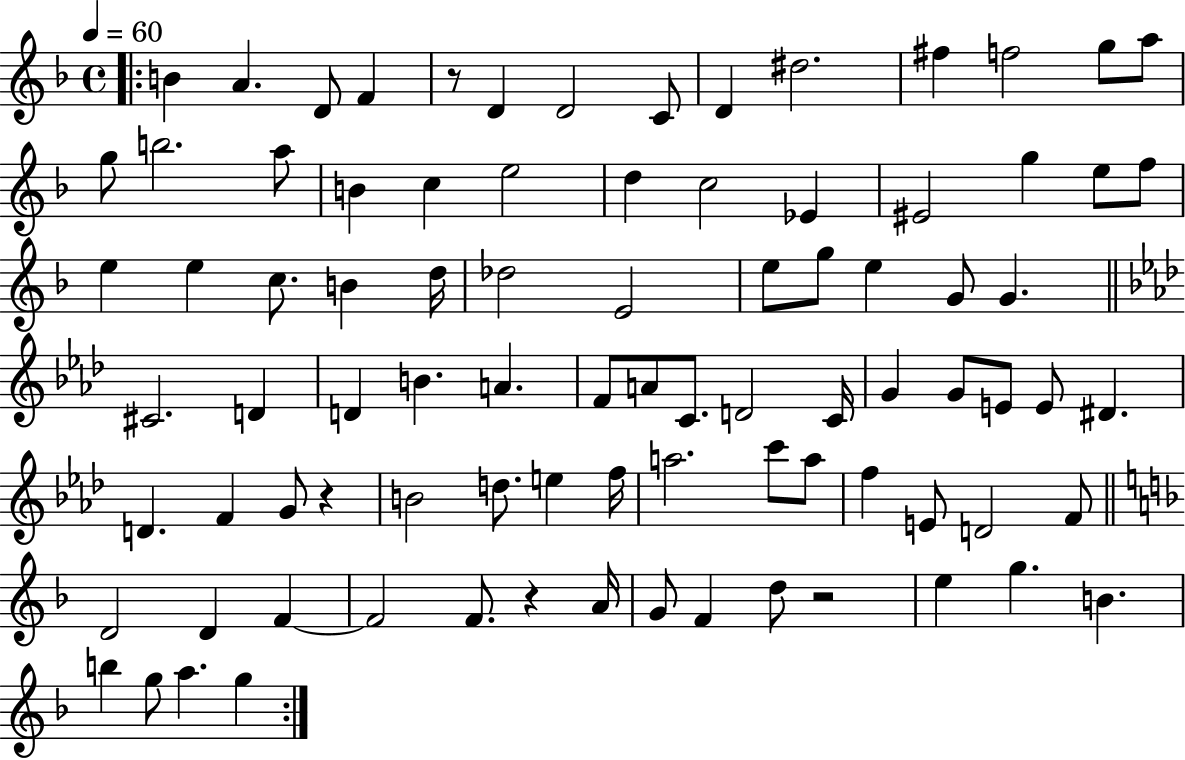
X:1
T:
M:C
L:1/8
Q:1/4=60
K:F
|: =B2 A3 D F2 | z D2 D4 C | D2 ^d6 | ^f2 =f4 g a |
g =b6 a | =B2 c2 e4 | d2 c4 _E2 | ^E4 g2 =e f |
e2 e2 c3/2 =B2 d/2 | _d4 E4 | e g e2 G G3 ||
K:Ab
^C6 =D2 | =D2 =B3 =A3 | F =A C3/2 =D4 C/2 | G2 G =E =E ^D3 |
=D3 F2 G z2 | =B4 =d3/2 =e2 f/2 | =a6 c' =a | f2 =E =D4 F ||
K:F
D4 D2 F2- | F4 F3/2 z2 A/2 | G F2 d z4 | e2 g3 =B3 |
=b2 g a3 g2 :|